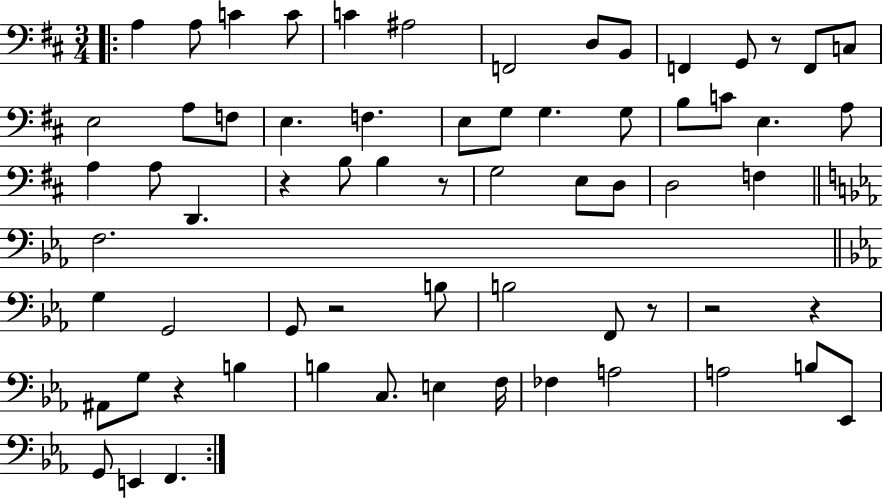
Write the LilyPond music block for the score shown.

{
  \clef bass
  \numericTimeSignature
  \time 3/4
  \key d \major
  \repeat volta 2 { \bar ".|:" a4 a8 c'4 c'8 | c'4 ais2 | f,2 d8 b,8 | f,4 g,8 r8 f,8 c8 | \break e2 a8 f8 | e4. f4. | e8 g8 g4. g8 | b8 c'8 e4. a8 | \break a4 a8 d,4. | r4 b8 b4 r8 | g2 e8 d8 | d2 f4 | \break \bar "||" \break \key ees \major f2. | \bar "||" \break \key ees \major g4 g,2 | g,8 r2 b8 | b2 f,8 r8 | r2 r4 | \break ais,8 g8 r4 b4 | b4 c8. e4 f16 | fes4 a2 | a2 b8 ees,8 | \break g,8 e,4 f,4. | }
}